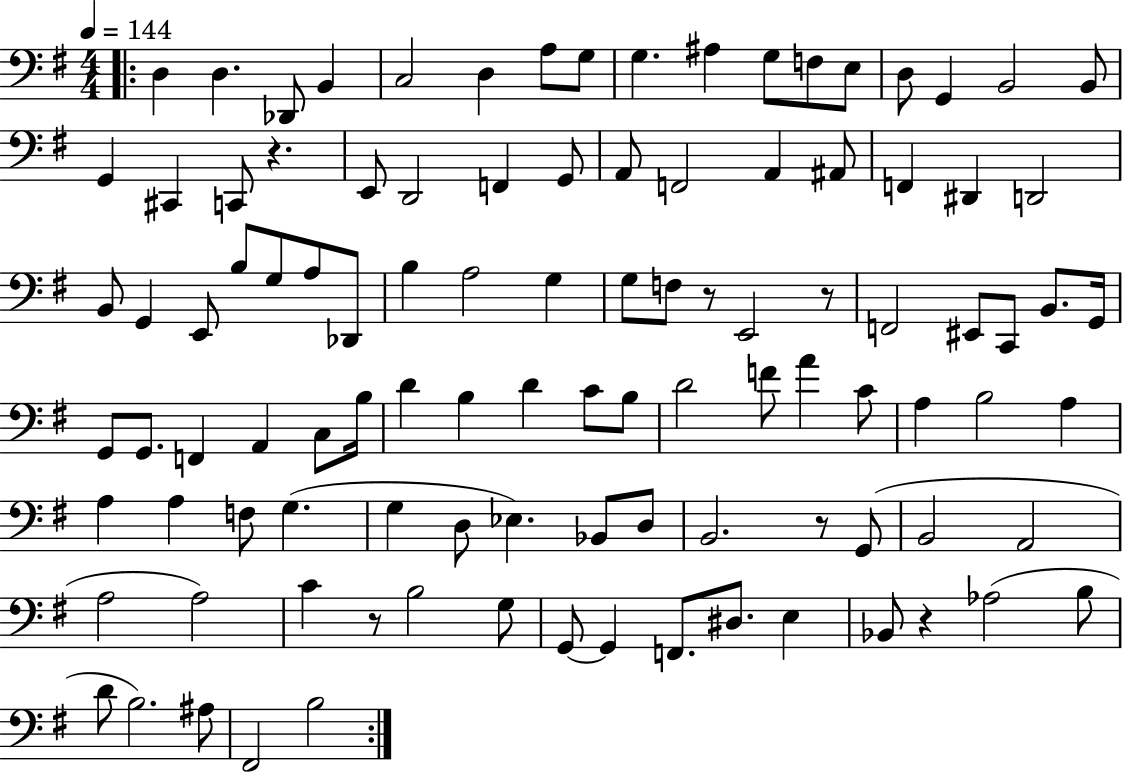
D3/q D3/q. Db2/e B2/q C3/h D3/q A3/e G3/e G3/q. A#3/q G3/e F3/e E3/e D3/e G2/q B2/h B2/e G2/q C#2/q C2/e R/q. E2/e D2/h F2/q G2/e A2/e F2/h A2/q A#2/e F2/q D#2/q D2/h B2/e G2/q E2/e B3/e G3/e A3/e Db2/e B3/q A3/h G3/q G3/e F3/e R/e E2/h R/e F2/h E#2/e C2/e B2/e. G2/s G2/e G2/e. F2/q A2/q C3/e B3/s D4/q B3/q D4/q C4/e B3/e D4/h F4/e A4/q C4/e A3/q B3/h A3/q A3/q A3/q F3/e G3/q. G3/q D3/e Eb3/q. Bb2/e D3/e B2/h. R/e G2/e B2/h A2/h A3/h A3/h C4/q R/e B3/h G3/e G2/e G2/q F2/e. D#3/e. E3/q Bb2/e R/q Ab3/h B3/e D4/e B3/h. A#3/e F#2/h B3/h